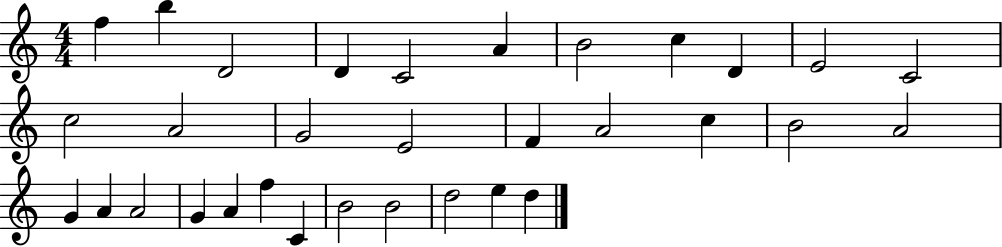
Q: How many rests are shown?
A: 0